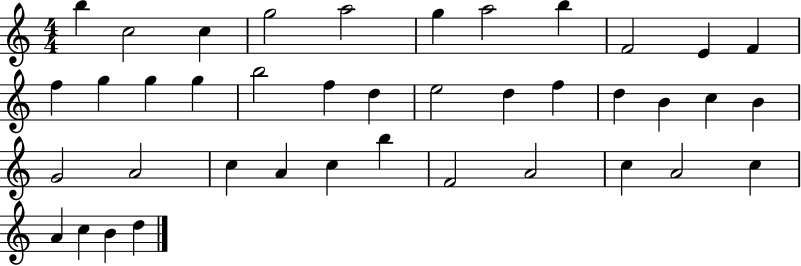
X:1
T:
M:4/4
L:1/8
K:C
b2 c4 c2 | g4 a4 | g2 a4 b2 | F4 E2 F2 |
f2 g2 g2 g2 | b4 f2 d2 | e4 d2 f2 | d2 B2 c2 B2 |
G4 A4 | c2 A2 c2 b2 | F4 A4 | c2 A4 c2 |
A2 c2 B2 d2 |]